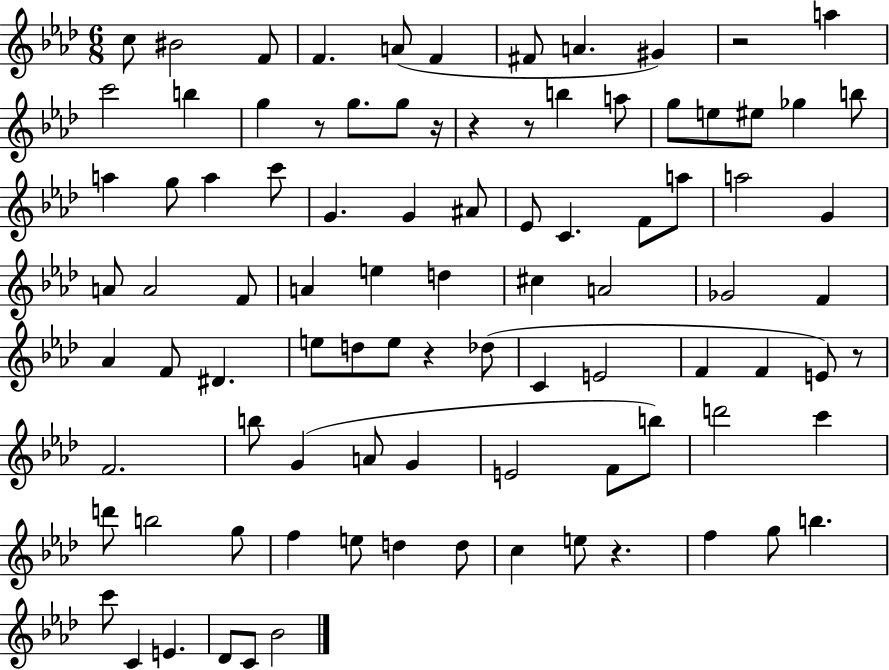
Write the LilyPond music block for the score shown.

{
  \clef treble
  \numericTimeSignature
  \time 6/8
  \key aes \major
  c''8 bis'2 f'8 | f'4. a'8( f'4 | fis'8 a'4. gis'4) | r2 a''4 | \break c'''2 b''4 | g''4 r8 g''8. g''8 r16 | r4 r8 b''4 a''8 | g''8 e''8 eis''8 ges''4 b''8 | \break a''4 g''8 a''4 c'''8 | g'4. g'4 ais'8 | ees'8 c'4. f'8 a''8 | a''2 g'4 | \break a'8 a'2 f'8 | a'4 e''4 d''4 | cis''4 a'2 | ges'2 f'4 | \break aes'4 f'8 dis'4. | e''8 d''8 e''8 r4 des''8( | c'4 e'2 | f'4 f'4 e'8) r8 | \break f'2. | b''8 g'4( a'8 g'4 | e'2 f'8 b''8) | d'''2 c'''4 | \break d'''8 b''2 g''8 | f''4 e''8 d''4 d''8 | c''4 e''8 r4. | f''4 g''8 b''4. | \break c'''8 c'4 e'4. | des'8 c'8 bes'2 | \bar "|."
}